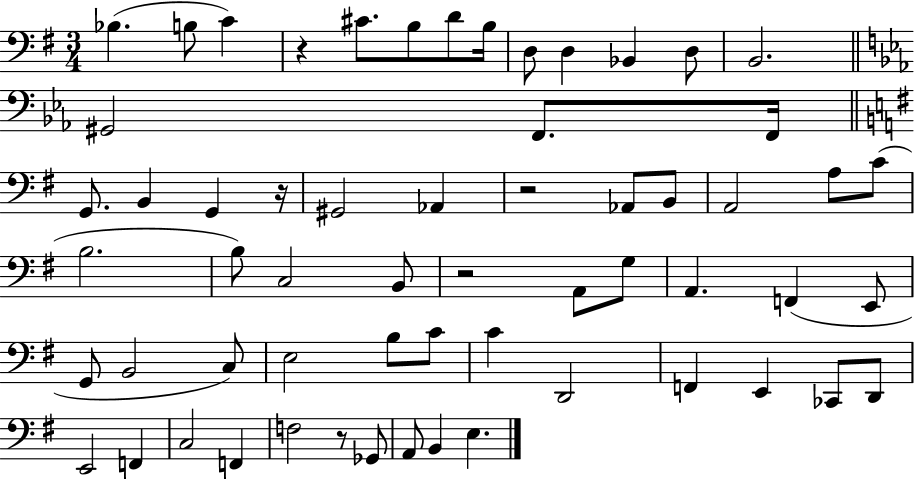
{
  \clef bass
  \numericTimeSignature
  \time 3/4
  \key g \major
  bes4.( b8 c'4) | r4 cis'8. b8 d'8 b16 | d8 d4 bes,4 d8 | b,2. | \break \bar "||" \break \key ees \major gis,2 f,8. f,16 | \bar "||" \break \key g \major g,8. b,4 g,4 r16 | gis,2 aes,4 | r2 aes,8 b,8 | a,2 a8 c'8( | \break b2. | b8) c2 b,8 | r2 a,8 g8 | a,4. f,4( e,8 | \break g,8 b,2 c8) | e2 b8 c'8 | c'4 d,2 | f,4 e,4 ces,8 d,8 | \break e,2 f,4 | c2 f,4 | f2 r8 ges,8 | a,8 b,4 e4. | \break \bar "|."
}